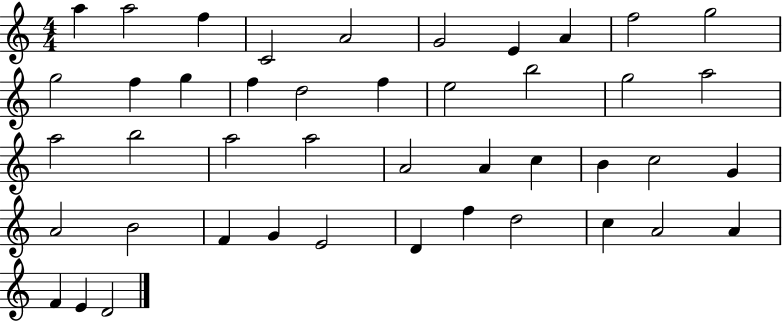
{
  \clef treble
  \numericTimeSignature
  \time 4/4
  \key c \major
  a''4 a''2 f''4 | c'2 a'2 | g'2 e'4 a'4 | f''2 g''2 | \break g''2 f''4 g''4 | f''4 d''2 f''4 | e''2 b''2 | g''2 a''2 | \break a''2 b''2 | a''2 a''2 | a'2 a'4 c''4 | b'4 c''2 g'4 | \break a'2 b'2 | f'4 g'4 e'2 | d'4 f''4 d''2 | c''4 a'2 a'4 | \break f'4 e'4 d'2 | \bar "|."
}